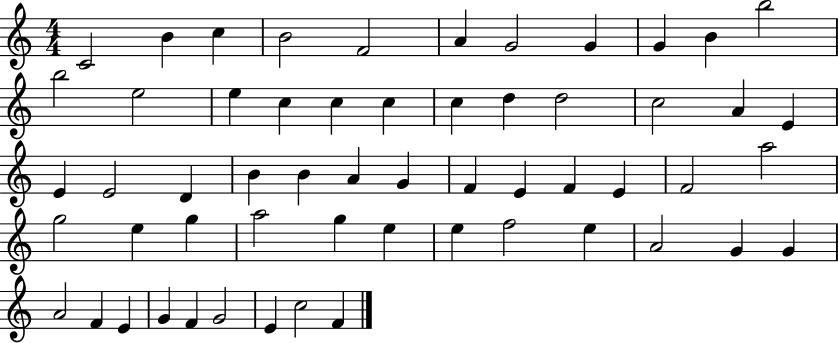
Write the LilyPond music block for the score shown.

{
  \clef treble
  \numericTimeSignature
  \time 4/4
  \key c \major
  c'2 b'4 c''4 | b'2 f'2 | a'4 g'2 g'4 | g'4 b'4 b''2 | \break b''2 e''2 | e''4 c''4 c''4 c''4 | c''4 d''4 d''2 | c''2 a'4 e'4 | \break e'4 e'2 d'4 | b'4 b'4 a'4 g'4 | f'4 e'4 f'4 e'4 | f'2 a''2 | \break g''2 e''4 g''4 | a''2 g''4 e''4 | e''4 f''2 e''4 | a'2 g'4 g'4 | \break a'2 f'4 e'4 | g'4 f'4 g'2 | e'4 c''2 f'4 | \bar "|."
}